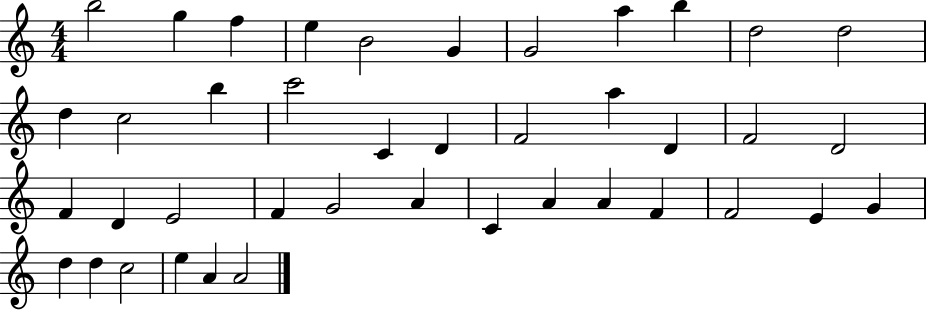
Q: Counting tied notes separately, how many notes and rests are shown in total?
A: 41